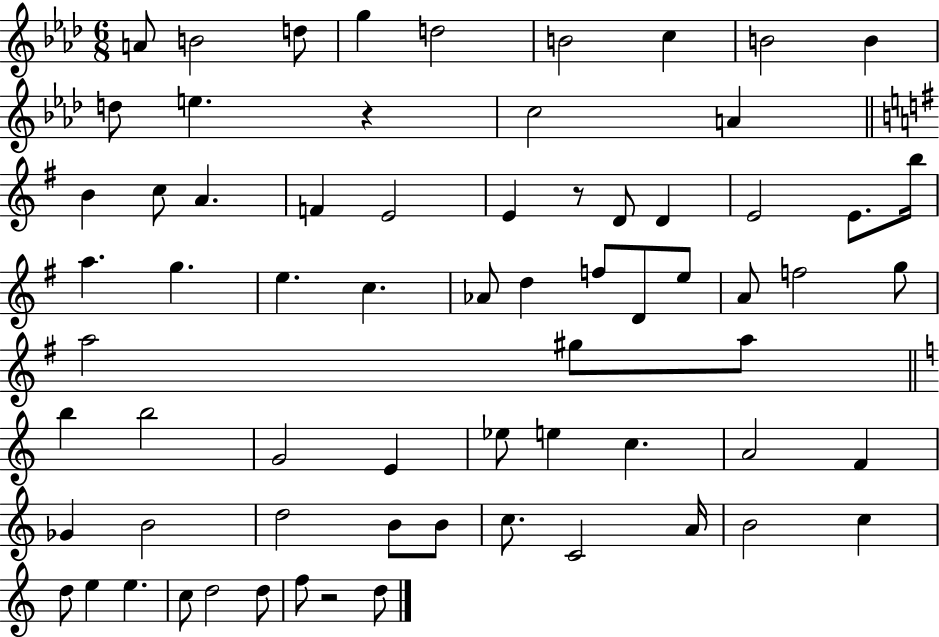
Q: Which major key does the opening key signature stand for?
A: Ab major